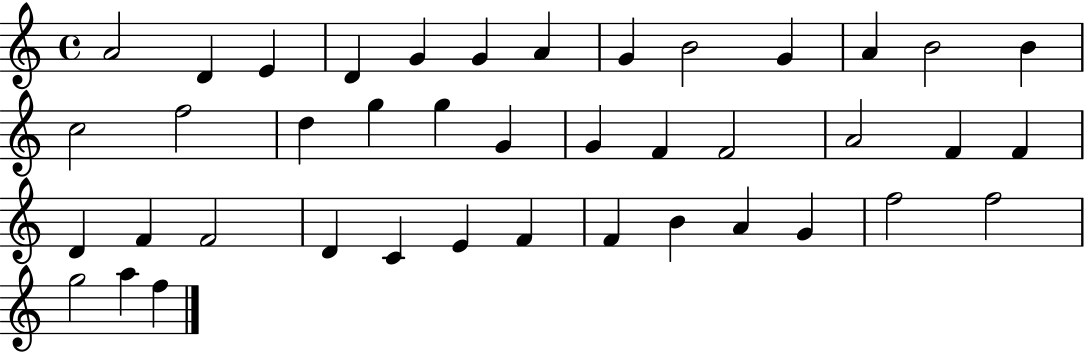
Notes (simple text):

A4/h D4/q E4/q D4/q G4/q G4/q A4/q G4/q B4/h G4/q A4/q B4/h B4/q C5/h F5/h D5/q G5/q G5/q G4/q G4/q F4/q F4/h A4/h F4/q F4/q D4/q F4/q F4/h D4/q C4/q E4/q F4/q F4/q B4/q A4/q G4/q F5/h F5/h G5/h A5/q F5/q